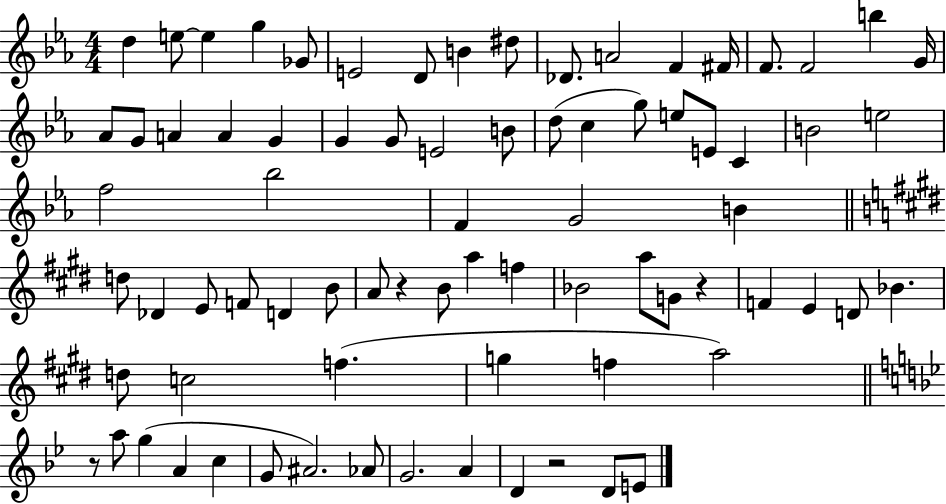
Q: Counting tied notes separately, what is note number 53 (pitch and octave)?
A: F4